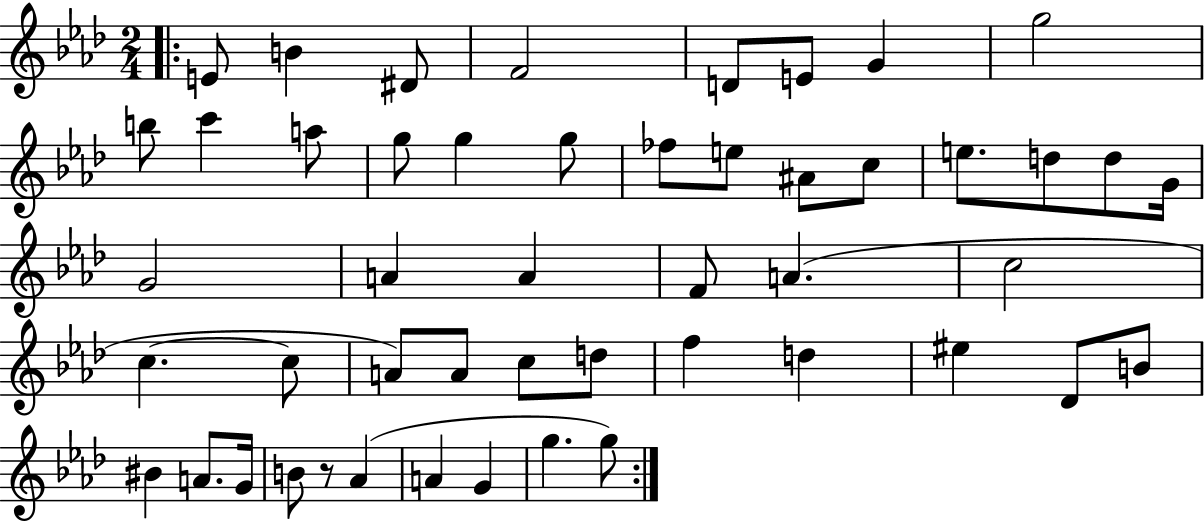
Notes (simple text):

E4/e B4/q D#4/e F4/h D4/e E4/e G4/q G5/h B5/e C6/q A5/e G5/e G5/q G5/e Fb5/e E5/e A#4/e C5/e E5/e. D5/e D5/e G4/s G4/h A4/q A4/q F4/e A4/q. C5/h C5/q. C5/e A4/e A4/e C5/e D5/e F5/q D5/q E#5/q Db4/e B4/e B#4/q A4/e. G4/s B4/e R/e Ab4/q A4/q G4/q G5/q. G5/e